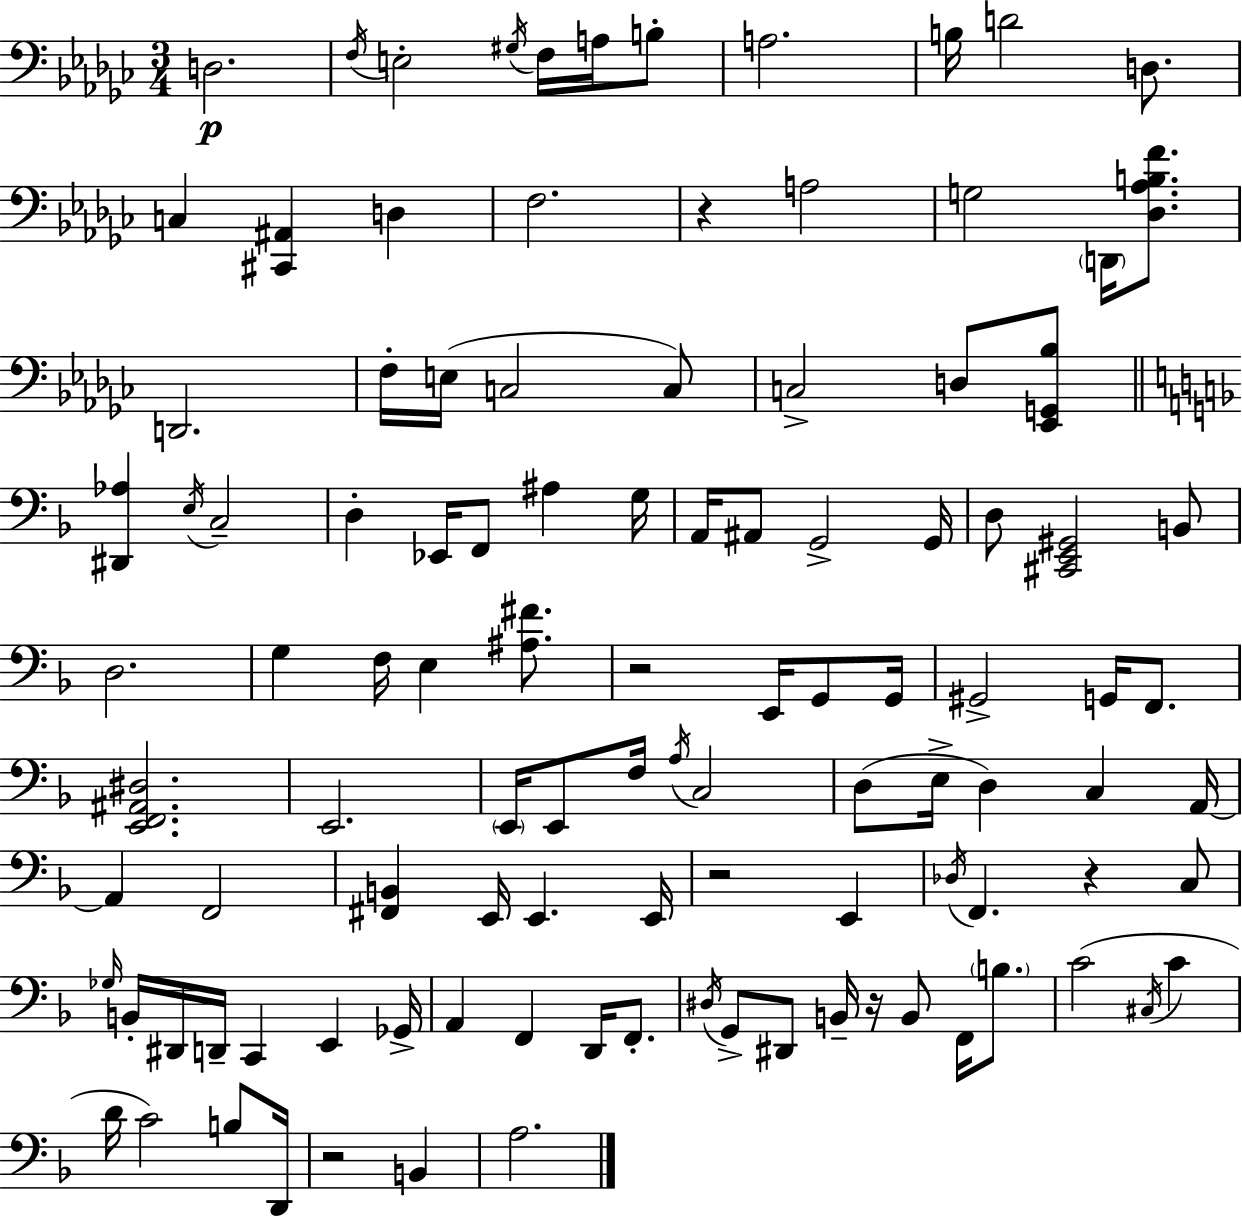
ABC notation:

X:1
T:
M:3/4
L:1/8
K:Ebm clef=bass
!p!=D,6 | {/F,/2} .=E,4 {/^G,/2} F,/2 =A,/2 .=B, | =A,6 | =B,/2 =D4 =D,3/2 |
=C,2 [^C,,^A,,]2 =D,2 | F,6 | z2 =A,4 | =G,4 =D,,/2 [_D,A,=B,F]3/2 |
=D,,6 | .F,/2 (=E,/2 =C,4 =C,) | !accent!=C,4 =D, [E,,=G,,B,] ||
K:F clef=bass
[^D,,_A,]2 {/E,/2} !tenuto!C,4 | .D,2 _E,,/2 F,, ^A,2 G,/2 | A,,/2 ^A,, !accent!G,,4 G,,/2 | D, [^C,,E,,^G,,]4 =B,, |
D,6 | G,2 F,/2 E,2 [^A,^F]3/2 | z4 E,,/2 G,, G,,/2 | !accent!^G,,4 =G,,/2 F,,3/2 |
[E,,F,,^A,,^D,]6 | E,,6 | E,,/2 E,, F,/2 {/A,/2} C,4 | (D, !accent!E,/2 D,2) C,2 A,,/2- |
A,,2 F,,4 | [^F,,=B,,]2 E,,/2 E,,3 E,,/2 | z4 E,,2 | {/_D,/2} F,,3 z2 C, |
{_G,/2} .=B,,/2 ^D,,/2 !tenuto!=D,,/2 C,,2 E,,2 !accent!_G,,/2 | A,,2 F,,2 D,,/2 .F,,3/2 | {/^D,/2} !accent!G,, ^D,, !tenuto!=B,,/2 z/2 =B,, F,,/2 =B,3/2 | (C4 {/^C,/2} =C2 |
D/2 C4) =B, D,,/2 | z4 =B,,2 | A,6 |]